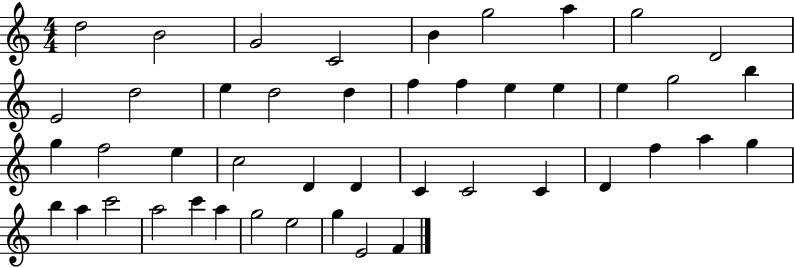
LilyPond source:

{
  \clef treble
  \numericTimeSignature
  \time 4/4
  \key c \major
  d''2 b'2 | g'2 c'2 | b'4 g''2 a''4 | g''2 d'2 | \break e'2 d''2 | e''4 d''2 d''4 | f''4 f''4 e''4 e''4 | e''4 g''2 b''4 | \break g''4 f''2 e''4 | c''2 d'4 d'4 | c'4 c'2 c'4 | d'4 f''4 a''4 g''4 | \break b''4 a''4 c'''2 | a''2 c'''4 a''4 | g''2 e''2 | g''4 e'2 f'4 | \break \bar "|."
}